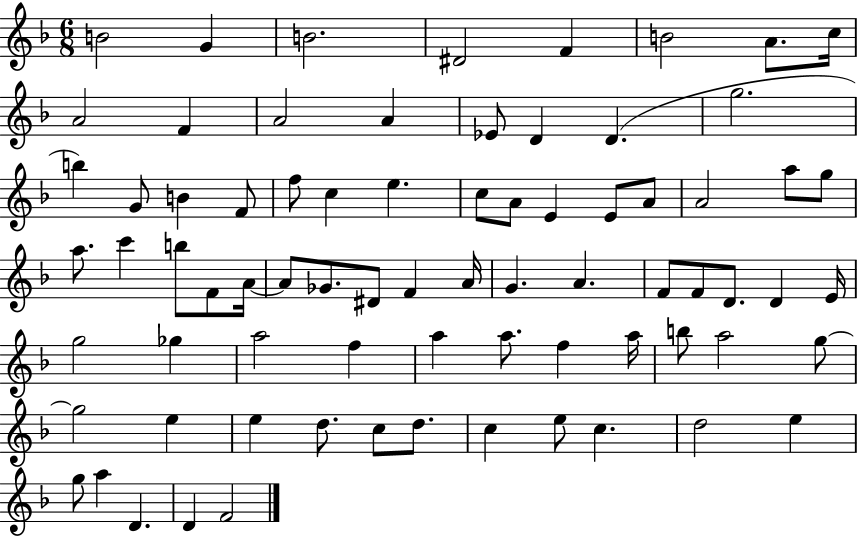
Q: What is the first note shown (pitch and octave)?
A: B4